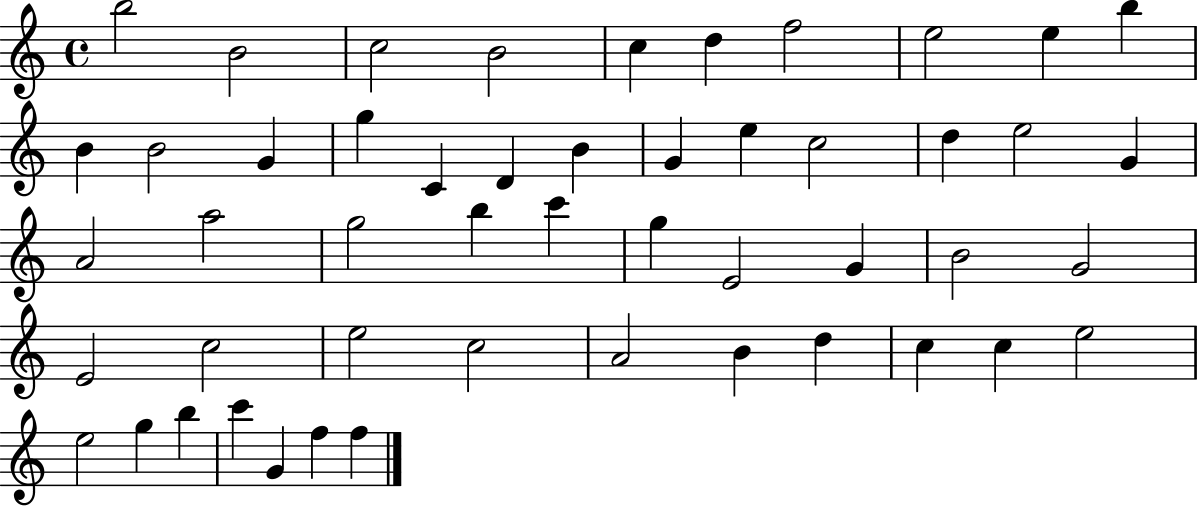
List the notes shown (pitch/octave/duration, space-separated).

B5/h B4/h C5/h B4/h C5/q D5/q F5/h E5/h E5/q B5/q B4/q B4/h G4/q G5/q C4/q D4/q B4/q G4/q E5/q C5/h D5/q E5/h G4/q A4/h A5/h G5/h B5/q C6/q G5/q E4/h G4/q B4/h G4/h E4/h C5/h E5/h C5/h A4/h B4/q D5/q C5/q C5/q E5/h E5/h G5/q B5/q C6/q G4/q F5/q F5/q